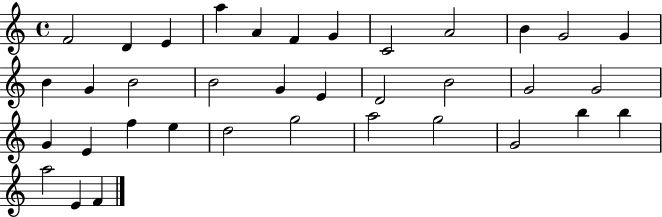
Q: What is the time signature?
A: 4/4